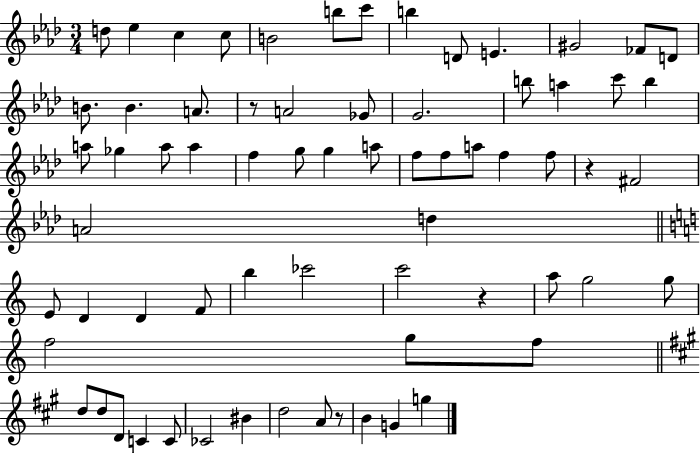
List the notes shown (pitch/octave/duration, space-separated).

D5/e Eb5/q C5/q C5/e B4/h B5/e C6/e B5/q D4/e E4/q. G#4/h Fb4/e D4/e B4/e. B4/q. A4/e. R/e A4/h Gb4/e G4/h. B5/e A5/q C6/e B5/q A5/e Gb5/q A5/e A5/q F5/q G5/e G5/q A5/e F5/e F5/e A5/e F5/q F5/e R/q F#4/h A4/h D5/q E4/e D4/q D4/q F4/e B5/q Cb6/h C6/h R/q A5/e G5/h G5/e F5/h G5/e F5/e D5/e D5/e D4/e C4/q C4/e Cb4/h B#4/q D5/h A4/e R/e B4/q G4/q G5/q